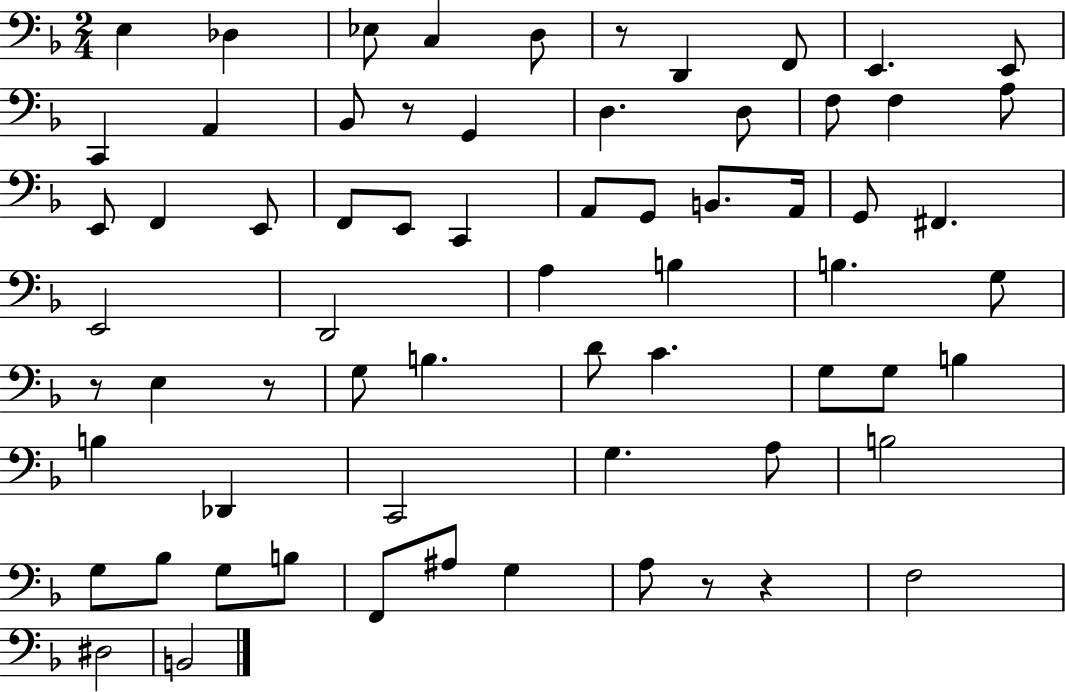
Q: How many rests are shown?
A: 6